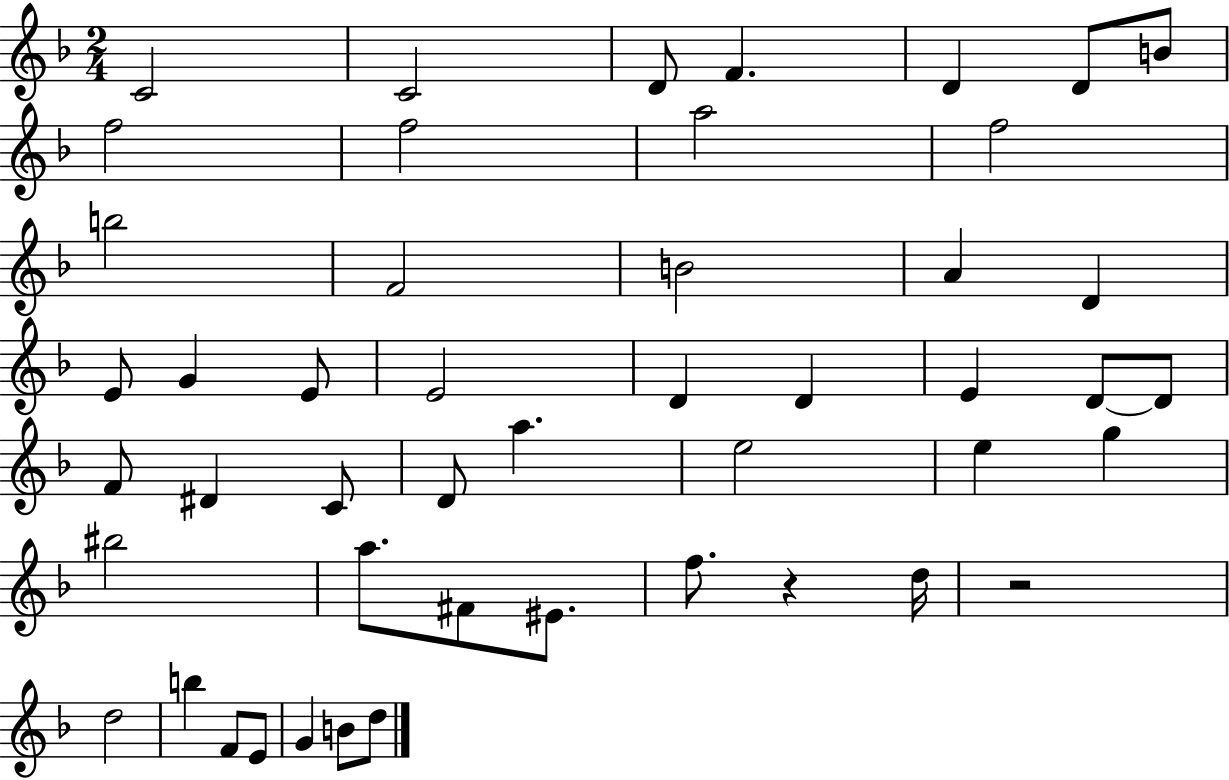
{
  \clef treble
  \numericTimeSignature
  \time 2/4
  \key f \major
  c'2 | c'2 | d'8 f'4. | d'4 d'8 b'8 | \break f''2 | f''2 | a''2 | f''2 | \break b''2 | f'2 | b'2 | a'4 d'4 | \break e'8 g'4 e'8 | e'2 | d'4 d'4 | e'4 d'8~ d'8 | \break f'8 dis'4 c'8 | d'8 a''4. | e''2 | e''4 g''4 | \break bis''2 | a''8. fis'8 eis'8. | f''8. r4 d''16 | r2 | \break d''2 | b''4 f'8 e'8 | g'4 b'8 d''8 | \bar "|."
}